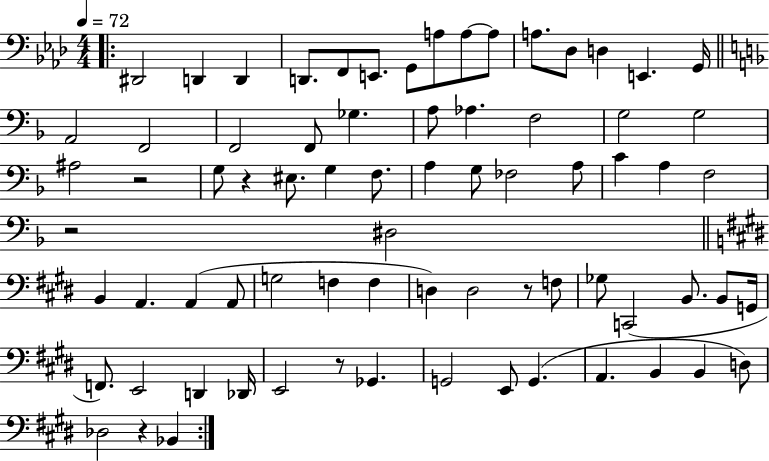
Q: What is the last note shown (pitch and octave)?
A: Bb2